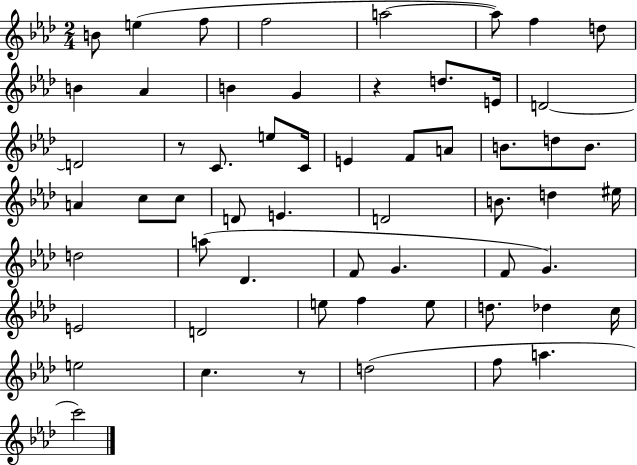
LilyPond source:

{
  \clef treble
  \numericTimeSignature
  \time 2/4
  \key aes \major
  b'8 e''4( f''8 | f''2 | a''2~ | a''8) f''4 d''8 | \break b'4 aes'4 | b'4 g'4 | r4 d''8. e'16 | d'2~ | \break d'2 | r8 c'8. e''8 c'16 | e'4 f'8 a'8 | b'8. d''8 b'8. | \break a'4 c''8 c''8 | d'8 e'4. | d'2 | b'8. d''4 eis''16 | \break d''2 | a''8( des'4. | f'8 g'4. | f'8 g'4.) | \break e'2 | d'2 | e''8 f''4 e''8 | d''8. des''4 c''16 | \break e''2 | c''4. r8 | d''2( | f''8 a''4. | \break c'''2) | \bar "|."
}